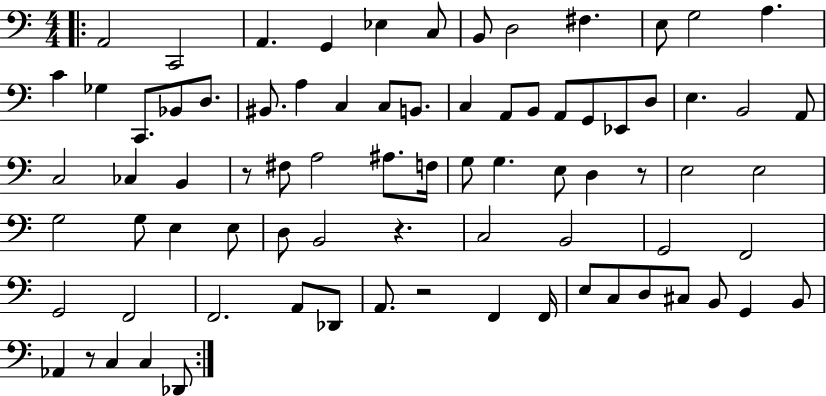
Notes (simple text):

A2/h C2/h A2/q. G2/q Eb3/q C3/e B2/e D3/h F#3/q. E3/e G3/h A3/q. C4/q Gb3/q C2/e. Bb2/e D3/e. B#2/e. A3/q C3/q C3/e B2/e. C3/q A2/e B2/e A2/e G2/e Eb2/e D3/e E3/q. B2/h A2/e C3/h Cb3/q B2/q R/e F#3/e A3/h A#3/e. F3/s G3/e G3/q. E3/e D3/q R/e E3/h E3/h G3/h G3/e E3/q E3/e D3/e B2/h R/q. C3/h B2/h G2/h F2/h G2/h F2/h F2/h. A2/e Db2/e A2/e. R/h F2/q F2/s E3/e C3/e D3/e C#3/e B2/e G2/q B2/e Ab2/q R/e C3/q C3/q Db2/e